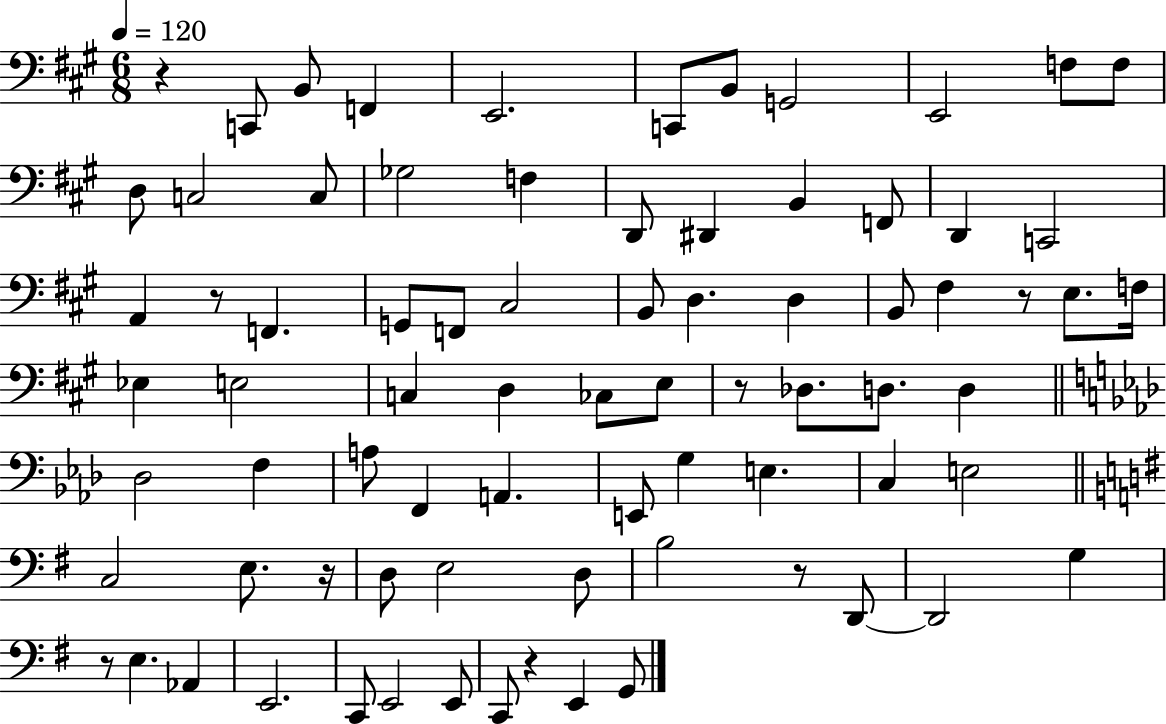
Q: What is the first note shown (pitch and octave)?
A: C2